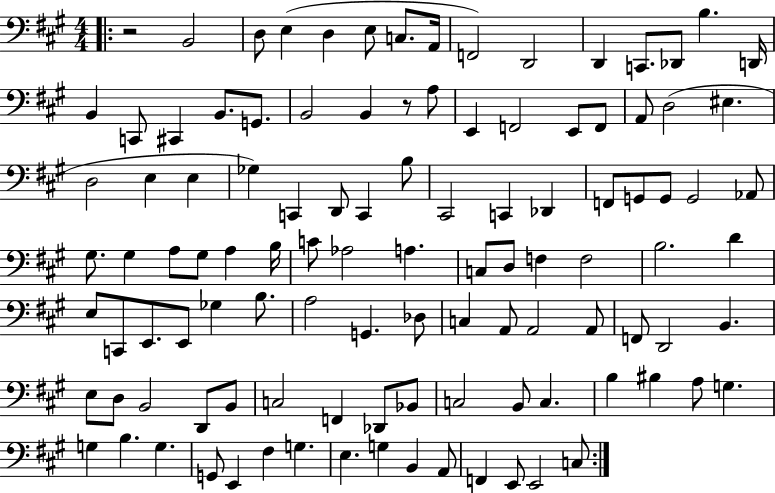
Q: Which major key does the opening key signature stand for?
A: A major